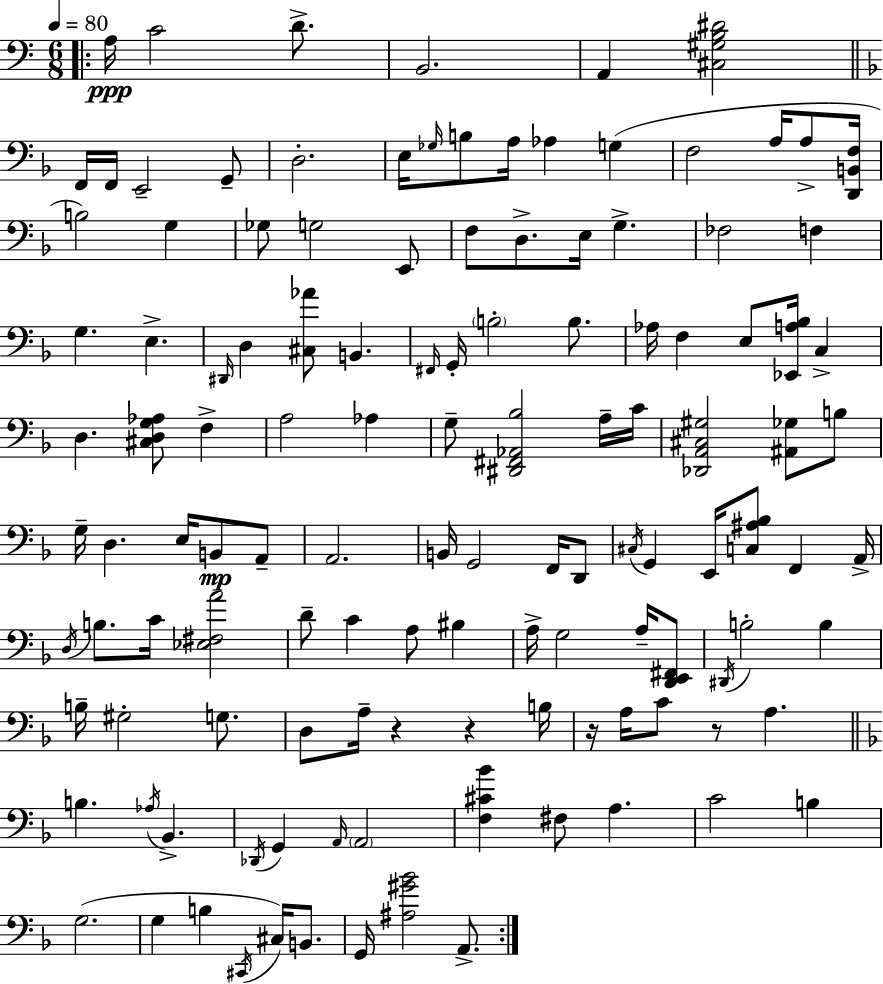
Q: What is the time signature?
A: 6/8